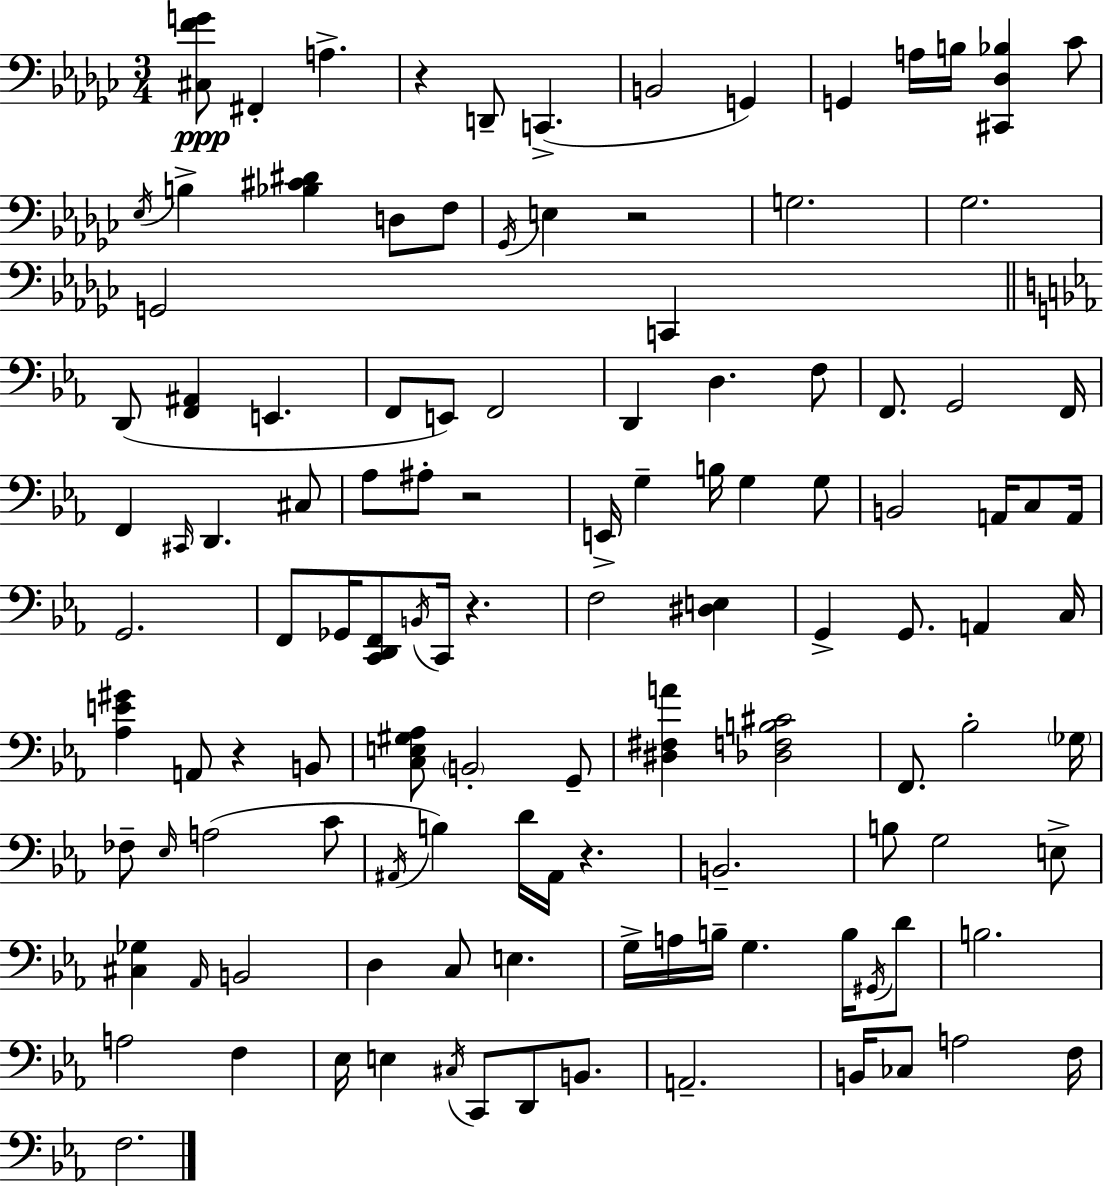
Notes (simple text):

[C#3,F4,G4]/e F#2/q A3/q. R/q D2/e C2/q. B2/h G2/q G2/q A3/s B3/s [C#2,Db3,Bb3]/q Cb4/e {Eb3/s} B3/q [Bb3,C#4,D#4]/q D3/e F3/e {Gb2/s} E3/q R/h G3/h. Gb3/h. G2/h C2/q D2/e [F2,A#2]/q E2/q. F2/e E2/e F2/h D2/q D3/q. F3/e F2/e. G2/h F2/s F2/q {C#2/s} D2/q. C#3/e Ab3/e A#3/e R/h E2/s G3/q B3/s G3/q G3/e B2/h A2/s C3/e A2/s G2/h. F2/e Gb2/s [C2,D2,F2]/e {B2/s} C2/s R/q. F3/h [D#3,E3]/q G2/q G2/e. A2/q C3/s [Ab3,E4,G#4]/q A2/e R/q B2/e [C3,E3,G#3,Ab3]/e B2/h G2/e [D#3,F#3,A4]/q [Db3,F3,B3,C#4]/h F2/e. Bb3/h Gb3/s Fb3/e {Eb3/s} A3/h C4/e {A#2/s} B3/q D4/s A#2/s R/q. B2/h. B3/e G3/h E3/e [C#3,Gb3]/q {Ab2/s} B2/h D3/q C3/e E3/q. G3/s A3/s B3/s G3/q. B3/s {G#2/s} D4/e B3/h. A3/h F3/q Eb3/s E3/q {C#3/s} C2/e D2/e B2/e. A2/h. B2/s Cb3/e A3/h F3/s F3/h.